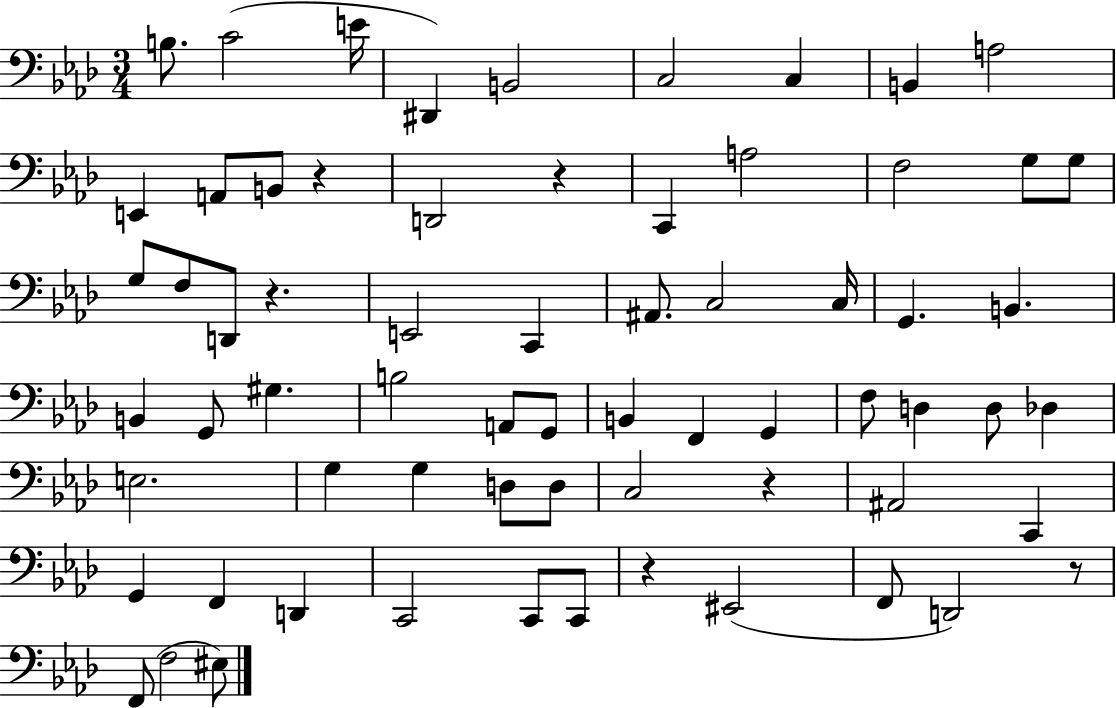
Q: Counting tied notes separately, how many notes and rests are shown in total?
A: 67